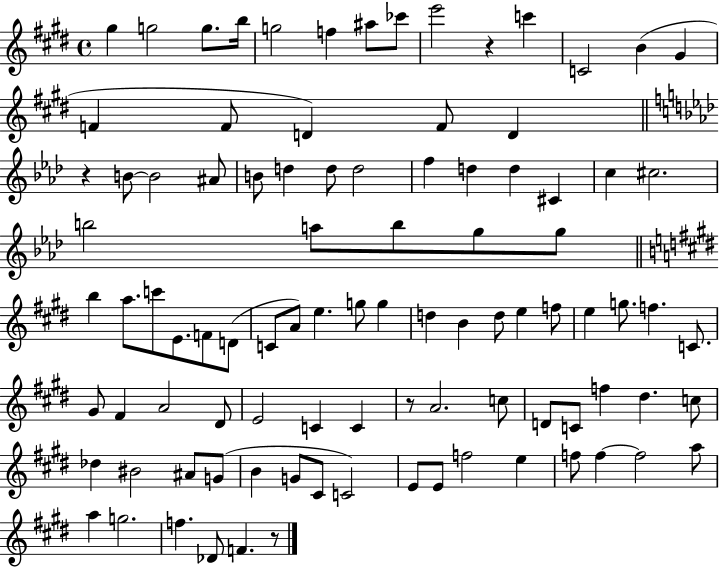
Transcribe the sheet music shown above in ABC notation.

X:1
T:
M:C
L:1/8
K:E
g2 =g4 =g3/2 b/2 | =g4 =f2 ^a _c' | e'4 z2 =c'2 | =C4 (B2 G2 |
=F2 =F =D2) =F =D2 ||
K:Fm
z2 =B- =B4 ^A | =B =d2 =d =d4 | f2 =d2 =d2 ^C2 | c2 ^c6 |
=b4 =a =b g g ||
K:E
b2 a3/2 =c' E3/2 =F (=D | =C A) e3 =g =g2 | =d2 B2 =d e2 =f | e2 =g3/2 =f3 =C3/2 |
G F2 A4 D | E4 =C2 =C2 | z A6 =c | =D =C =f2 ^d3 =c |
_d2 ^B4 ^A (=G | B2 =G C =C4) | E E =f4 e2 | =f =f2- =f4 a |
a2 =g6 | =f3 _D =F3 z |]